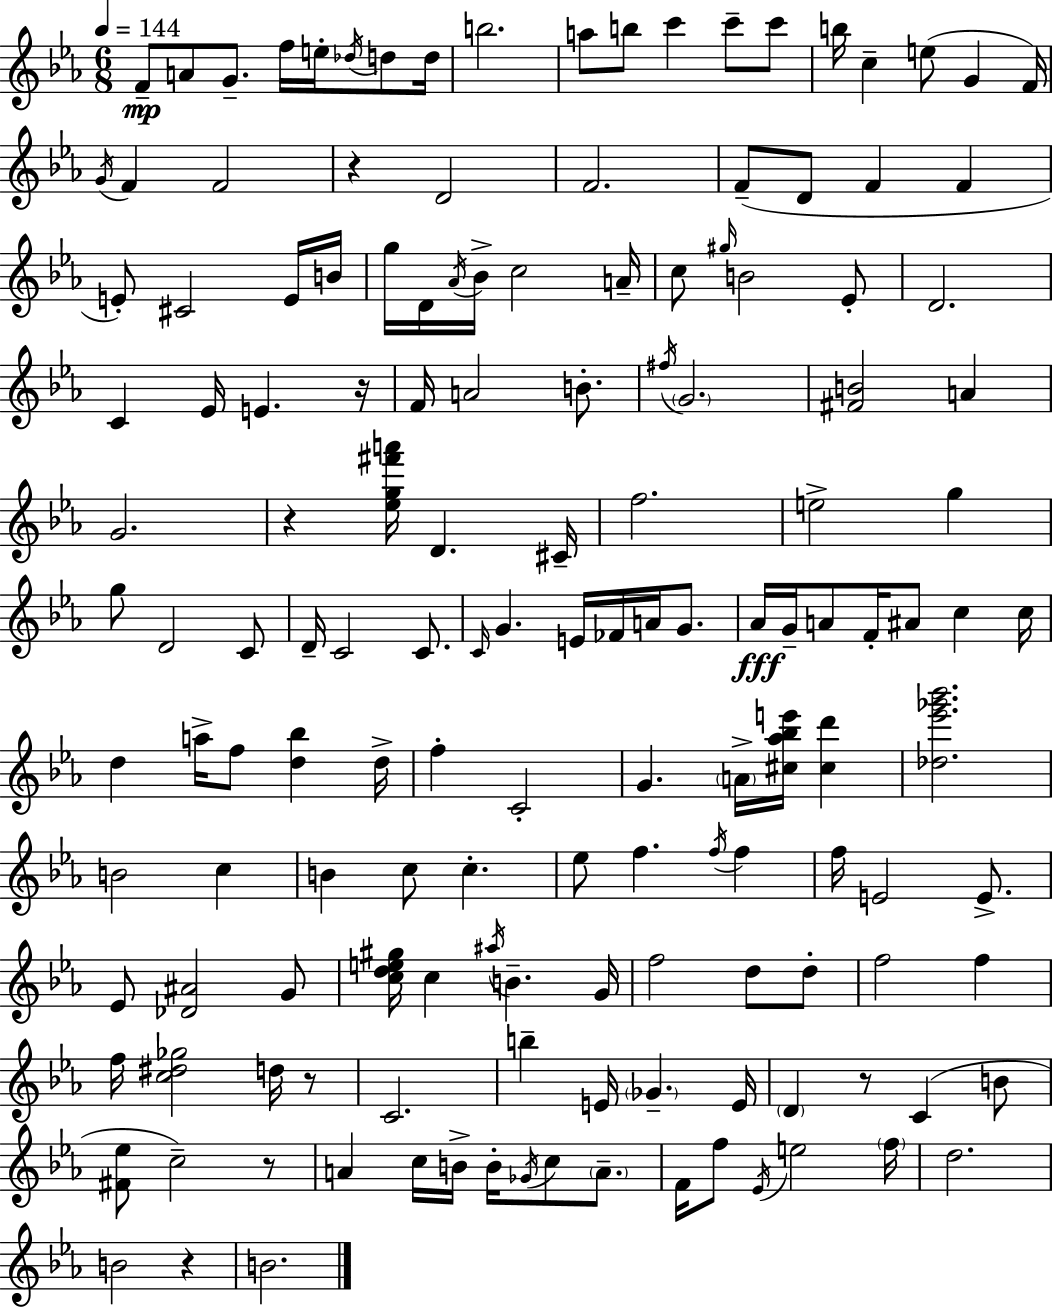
F4/e A4/e G4/e. F5/s E5/s {Db5/s} D5/e D5/s B5/h. A5/e B5/e C6/q C6/e C6/e B5/s C5/q E5/e G4/q F4/s {G4/s} F4/q F4/h R/q D4/h F4/h. F4/e D4/e F4/q F4/q E4/e C#4/h E4/s B4/s G5/s D4/s {Ab4/s} Bb4/s C5/h A4/s C5/e {G#5/s} B4/h Eb4/e D4/h. C4/q Eb4/s E4/q. R/s F4/s A4/h B4/e. {F#5/s} G4/h. [F#4,B4]/h A4/q G4/h. R/q [Eb5,G5,F#6,A6]/s D4/q. C#4/s F5/h. E5/h G5/q G5/e D4/h C4/e D4/s C4/h C4/e. {C4/s} G4/q. E4/s Fb4/s A4/s G4/e. Ab4/s G4/s A4/e F4/s A#4/e C5/q C5/s D5/q A5/s F5/e [D5,Bb5]/q D5/s F5/q C4/h G4/q. A4/s [C#5,Ab5,Bb5,E6]/s [C#5,D6]/q [Db5,Eb6,Gb6,Bb6]/h. B4/h C5/q B4/q C5/e C5/q. Eb5/e F5/q. {F5/s} F5/q F5/s E4/h E4/e. Eb4/e [Db4,A#4]/h G4/e [C5,D5,E5,G#5]/s C5/q {A#5/s} B4/q. G4/s F5/h D5/e D5/e F5/h F5/q F5/s [C5,D#5,Gb5]/h D5/s R/e C4/h. B5/q E4/s Gb4/q. E4/s D4/q R/e C4/q B4/e [F#4,Eb5]/e C5/h R/e A4/q C5/s B4/s B4/s {Gb4/s} C5/e A4/e. F4/s F5/e {Eb4/s} E5/h F5/s D5/h. B4/h R/q B4/h.